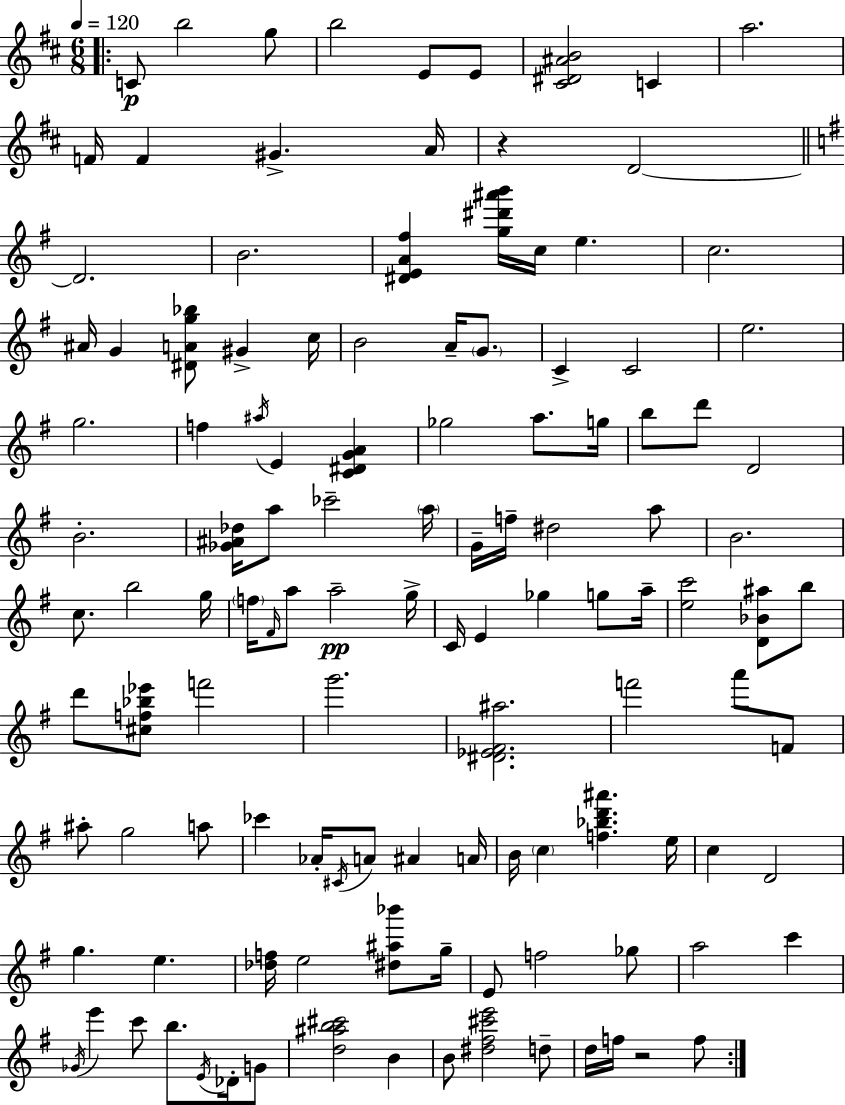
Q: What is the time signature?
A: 6/8